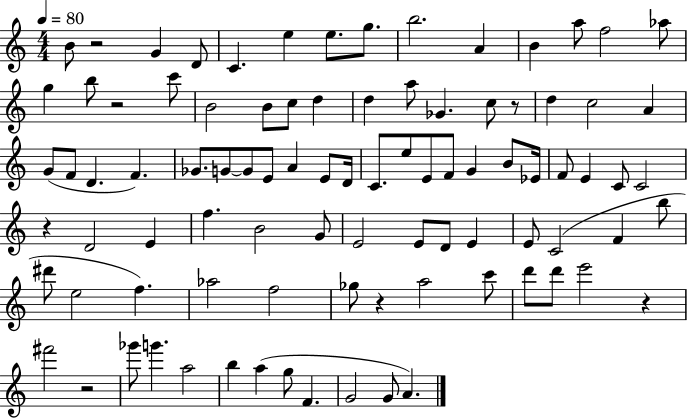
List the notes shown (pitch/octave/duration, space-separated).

B4/e R/h G4/q D4/e C4/q. E5/q E5/e. G5/e. B5/h. A4/q B4/q A5/e F5/h Ab5/e G5/q B5/e R/h C6/e B4/h B4/e C5/e D5/q D5/q A5/e Gb4/q. C5/e R/e D5/q C5/h A4/q G4/e F4/e D4/q. F4/q. Gb4/e. G4/e G4/e E4/e A4/q E4/e D4/s C4/e. E5/e E4/e F4/e G4/q B4/e Eb4/s F4/e E4/q C4/e C4/h R/q D4/h E4/q F5/q. B4/h G4/e E4/h E4/e D4/e E4/q E4/e C4/h F4/q B5/e D#6/e E5/h F5/q. Ab5/h F5/h Gb5/e R/q A5/h C6/e D6/e D6/e E6/h R/q F#6/h R/h Gb6/e G6/q. A5/h B5/q A5/q G5/e F4/q. G4/h G4/e A4/q.